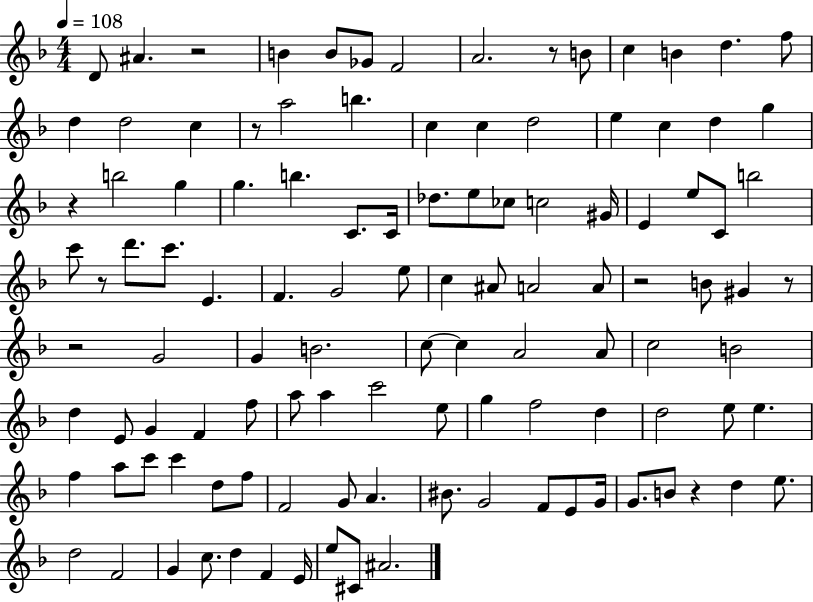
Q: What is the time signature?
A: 4/4